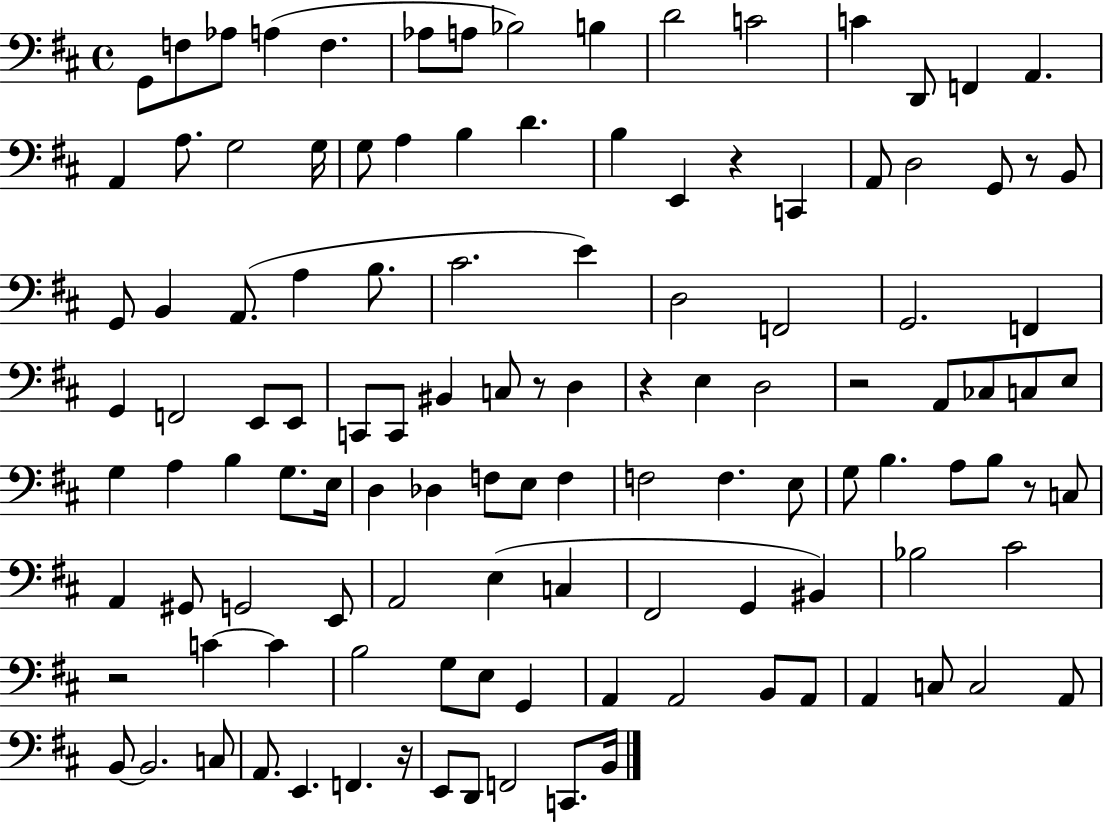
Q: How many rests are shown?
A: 8